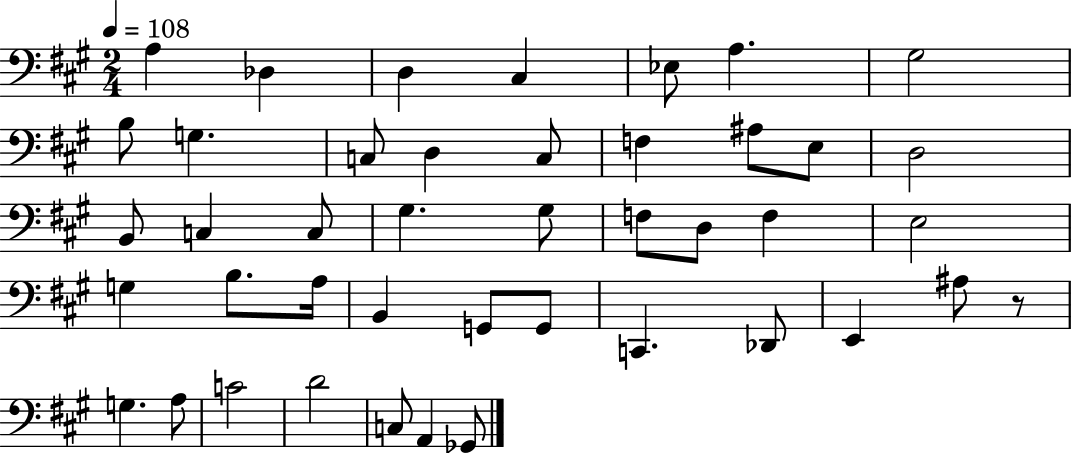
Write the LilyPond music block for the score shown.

{
  \clef bass
  \numericTimeSignature
  \time 2/4
  \key a \major
  \tempo 4 = 108
  a4 des4 | d4 cis4 | ees8 a4. | gis2 | \break b8 g4. | c8 d4 c8 | f4 ais8 e8 | d2 | \break b,8 c4 c8 | gis4. gis8 | f8 d8 f4 | e2 | \break g4 b8. a16 | b,4 g,8 g,8 | c,4. des,8 | e,4 ais8 r8 | \break g4. a8 | c'2 | d'2 | c8 a,4 ges,8 | \break \bar "|."
}